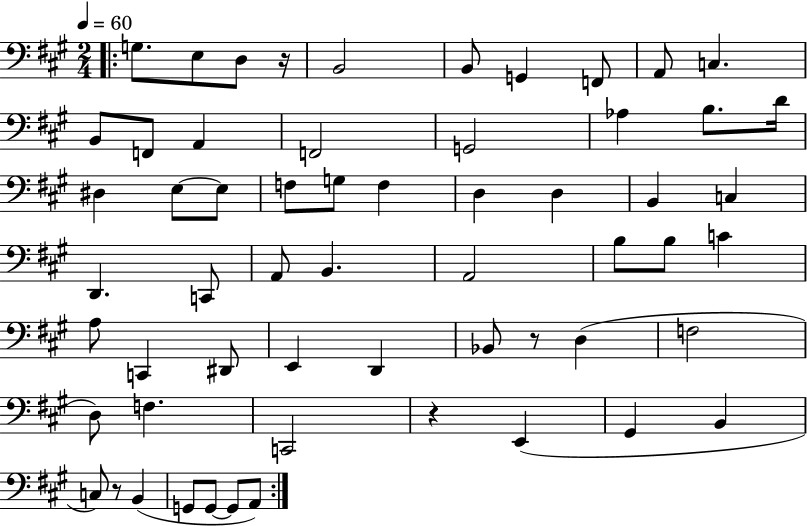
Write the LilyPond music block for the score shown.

{
  \clef bass
  \numericTimeSignature
  \time 2/4
  \key a \major
  \tempo 4 = 60
  \repeat volta 2 { \bar ".|:" g8. e8 d8 r16 | b,2 | b,8 g,4 f,8 | a,8 c4. | \break b,8 f,8 a,4 | f,2 | g,2 | aes4 b8. d'16 | \break dis4 e8~ e8 | f8 g8 f4 | d4 d4 | b,4 c4 | \break d,4. c,8 | a,8 b,4. | a,2 | b8 b8 c'4 | \break a8 c,4 dis,8 | e,4 d,4 | bes,8 r8 d4( | f2 | \break d8) f4. | c,2 | r4 e,4( | gis,4 b,4 | \break c8) r8 b,4( | g,8 g,8~ g,8 a,8) | }
}